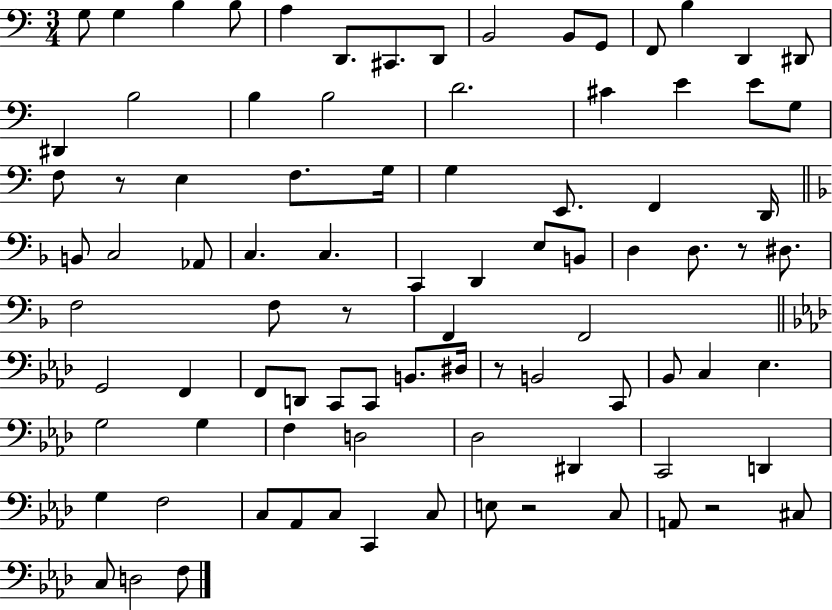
{
  \clef bass
  \numericTimeSignature
  \time 3/4
  \key c \major
  g8 g4 b4 b8 | a4 d,8. cis,8. d,8 | b,2 b,8 g,8 | f,8 b4 d,4 dis,8 | \break dis,4 b2 | b4 b2 | d'2. | cis'4 e'4 e'8 g8 | \break f8 r8 e4 f8. g16 | g4 e,8. f,4 d,16 | \bar "||" \break \key d \minor b,8 c2 aes,8 | c4. c4. | c,4 d,4 e8 b,8 | d4 d8. r8 dis8. | \break f2 f8 r8 | f,4 f,2 | \bar "||" \break \key f \minor g,2 f,4 | f,8 d,8 c,8 c,8 b,8. dis16 | r8 b,2 c,8 | bes,8 c4 ees4. | \break g2 g4 | f4 d2 | des2 dis,4 | c,2 d,4 | \break g4 f2 | c8 aes,8 c8 c,4 c8 | e8 r2 c8 | a,8 r2 cis8 | \break c8 d2 f8 | \bar "|."
}